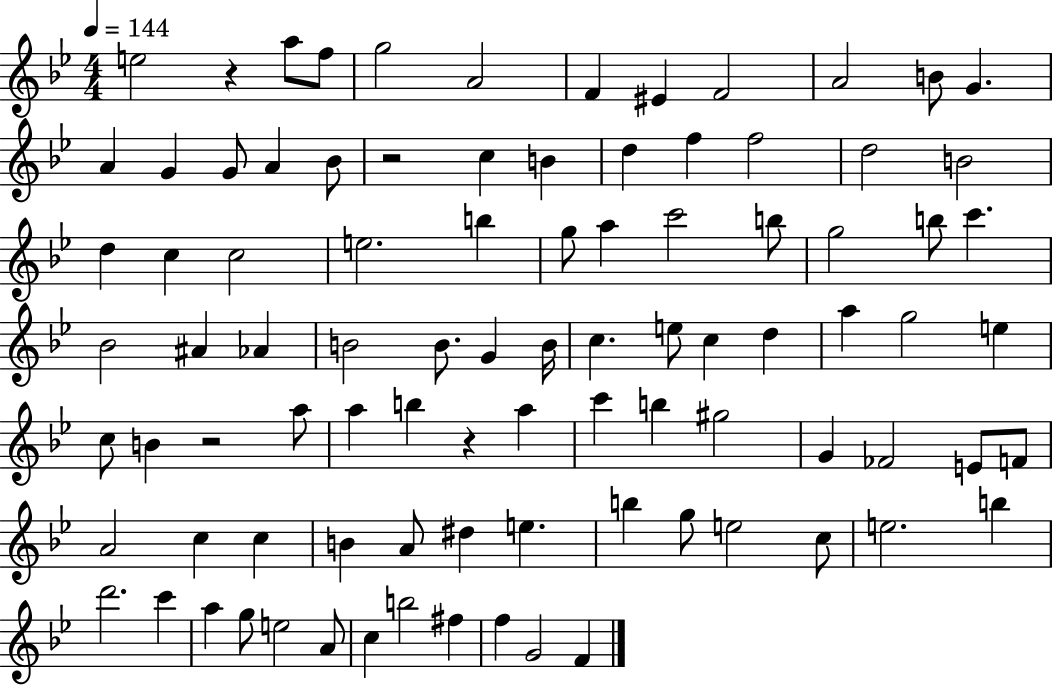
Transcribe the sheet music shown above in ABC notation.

X:1
T:
M:4/4
L:1/8
Q:1/4=144
K:Bb
=e4 z2 a f | g4 A4 | F2 ^E2 F4 | A4 =B G3 |
A2 G2 G A2 B | z4 c2 =B2 | d2 f2 f4 | d4 =B4 |
d2 c2 c4 | =e6 =b2 | g a2 c'4 =b | g4 =b c'3 |
B4 ^A2 _A2 | =B4 =B3/2 G2 =B/2 | c3 =e c2 d2 | a2 g4 =e2 |
c =B2 z4 a | a2 =b2 z2 a2 | c'2 =b2 ^g4 | G2 _F4 =E =F |
A4 c2 c2 | =B2 A ^d2 =e3 | =b2 g =e4 c | =e6 =b2 |
d'6 c'2 | a2 g =e4 A | c2 =b4 ^f2 | f2 G4 F2 |]